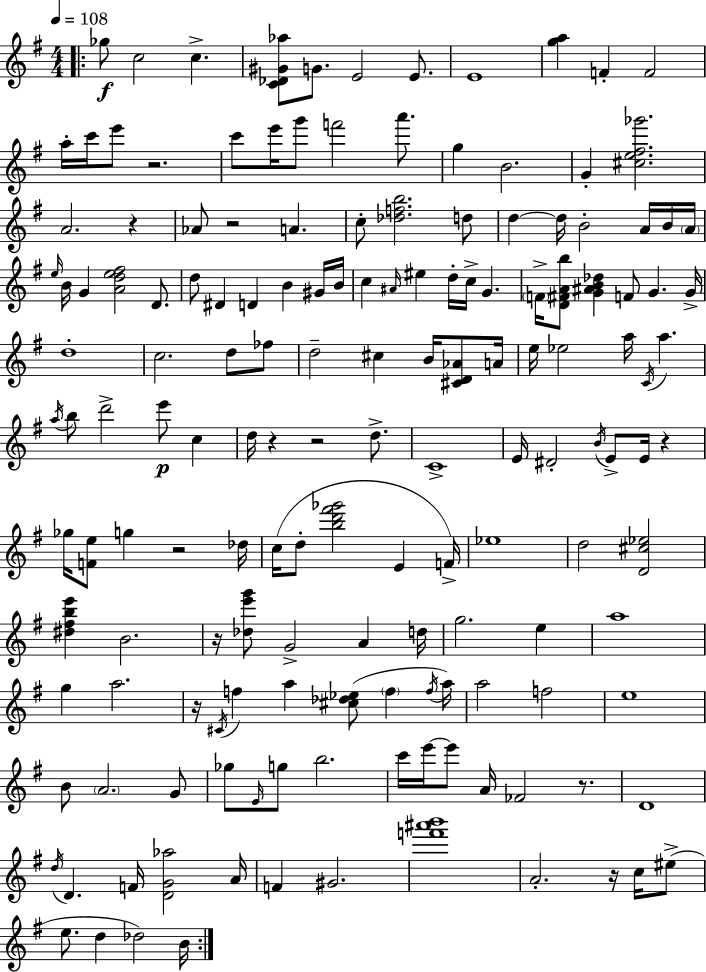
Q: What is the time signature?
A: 4/4